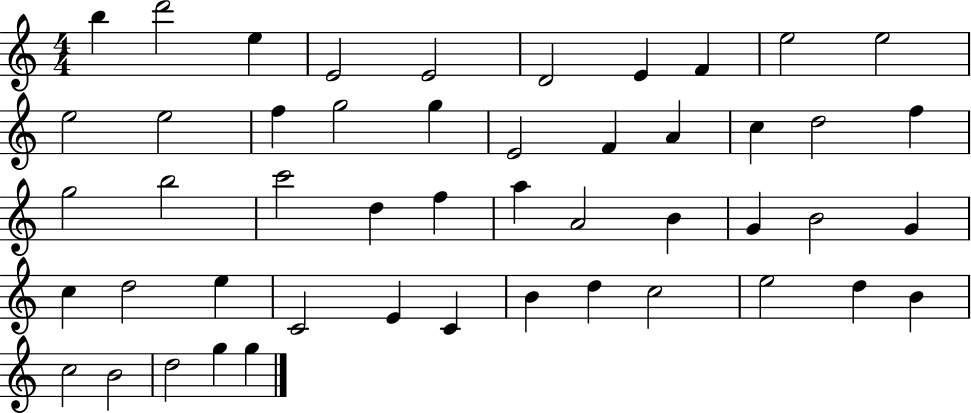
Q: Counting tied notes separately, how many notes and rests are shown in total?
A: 49